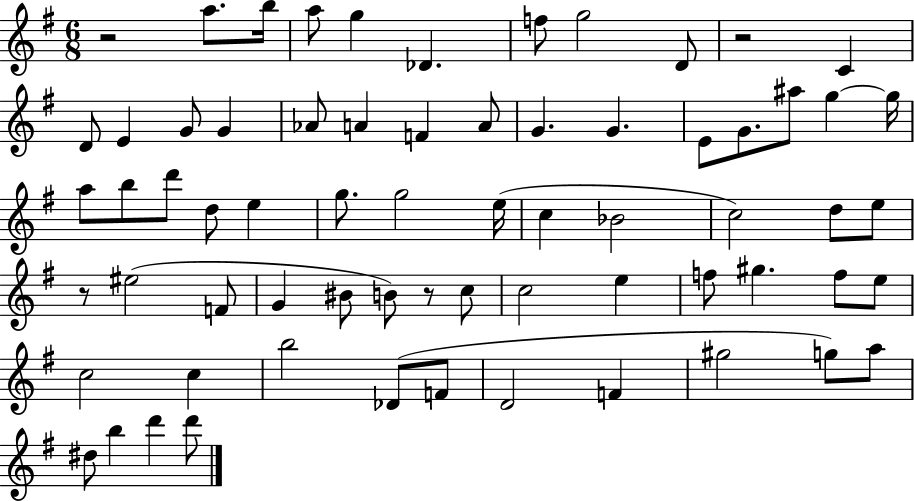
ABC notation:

X:1
T:
M:6/8
L:1/8
K:G
z4 a3/2 b/2 | a g2 _D3 | =f g4 D | z4 C2 |
D E2 G G2 | _A =A2 =F2 =A | G3 G3 | E G3/2 ^a g2- g/2 |
a b d' d e2 | g3/2 g4 (e/2 | c2 _B4 | c4) d e |
z (^e4 =F | G2 ^B =B) z c | c4 e2 | =f ^g3 =f e |
c4 c2 | b4 (_D =F | D4 =F2 | ^g4 =g) a |
^d b2 =d'2 =d' |]